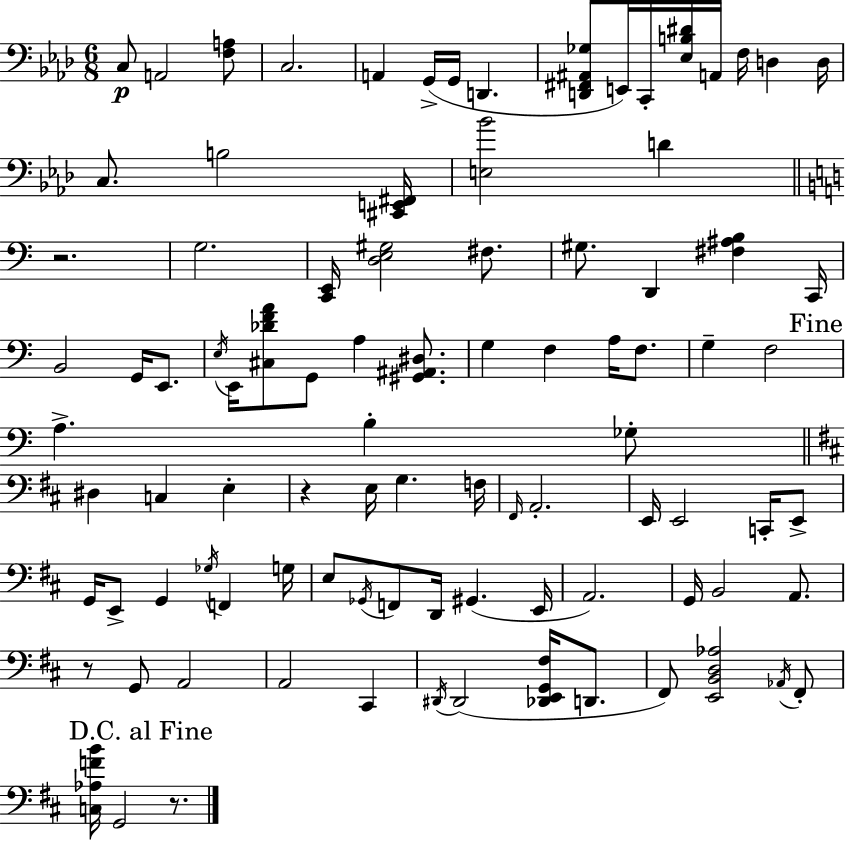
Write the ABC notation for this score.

X:1
T:
M:6/8
L:1/8
K:Ab clef=bass
!p!C, =A,,4 [F,=A,] | C,6 | =A,,2 (!accent!G,,/2 G,,/2 =D,,3 | [=D,,^F,,^A,,_G,] =E,,/2) .C,,/2 [_E,=B,^D]/2 =A,,/2 =F,/2 =D,2 =D,/2 |
C,3/2 =B,4 [^C,,=E,,^F,,]/2 | [=E,B]4 =D2 ||
K:Am clef=bass
z6 | G,6 | [C,,E,,]/2 [D,E,^G,]4 ^F,3/2 | ^G,3/2 D,,2 [^F,^A,B,]2 C,,/2 |
B,,4 G,,/2 E,,3/2 | {/E,/2} E,,/2 [^C,_DFA] G,, A,2 [^G,,^A,,^D,]3/2 | G,2 F,2 A,/2 F,3/2 | !tenuto!G,2 F,4 "^Fine"|
!accent!A,3 .B,2 ._G, ||
K:D clef=bass
^D,2 =C,2 .E,2 | z2 E,/2 G,3 =F,/2 | {F,,/2} .A,,6 | E,,/2 E,,4 .=C,,/2 !accent!E,, |
G,,/2 !accent!E,, G,,2 {/_G,/2} =F,,2 =G,/2 | E, {/_G,,/2} =F,, D,,/2 (^G,,3 E,,/2 | A,,6) | G,,/2 B,,4 A,,3/2 |
z G,, A,,4 | A,,4 C,,2 | {/^D,,/2} (^D,,4 [_D,,E,,G,,F,]/2 =D,,3/2 | F,,) [E,,B,,D,_A,]4 {/_A,,/2} .F,, |
[=C,_A,=FB]/2 G,,4 z3/2 "^D.C. al Fine"|]